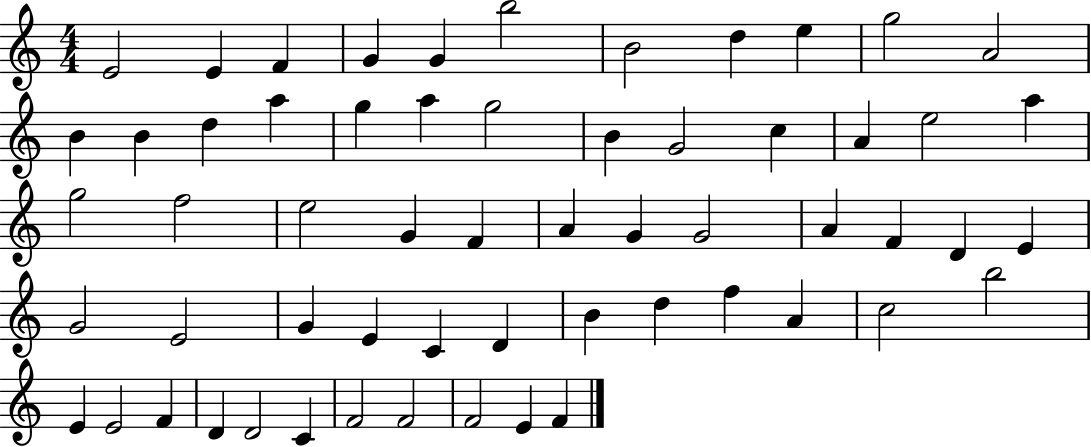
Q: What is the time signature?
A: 4/4